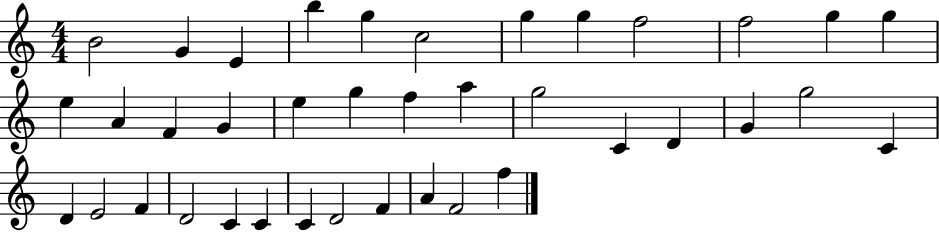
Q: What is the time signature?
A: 4/4